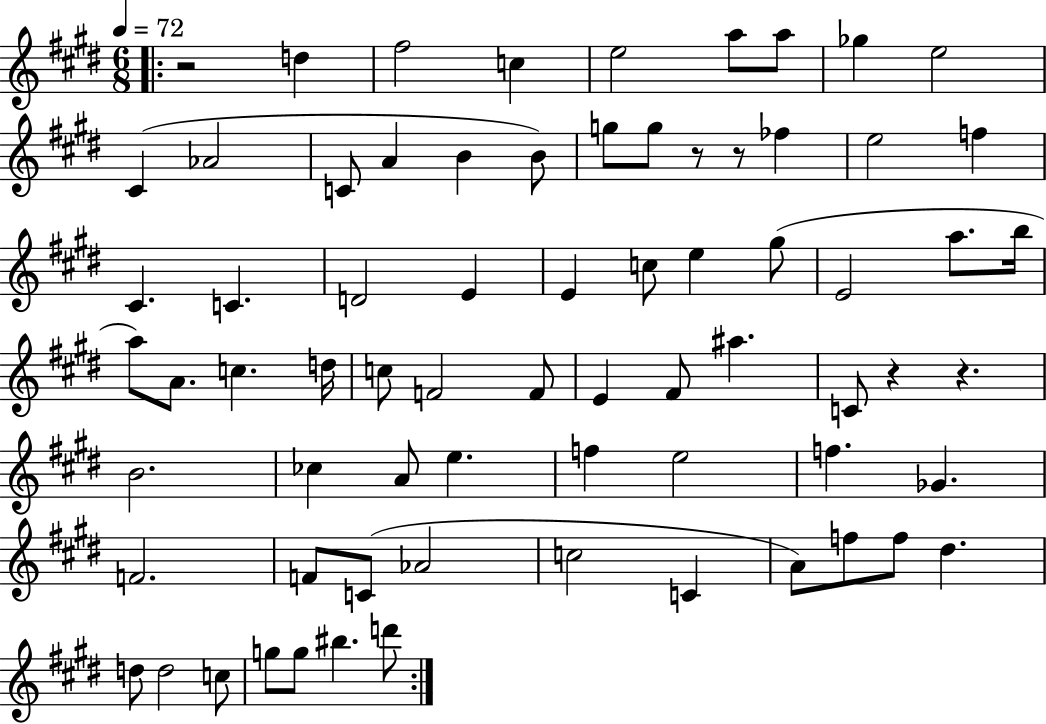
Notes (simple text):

R/h D5/q F#5/h C5/q E5/h A5/e A5/e Gb5/q E5/h C#4/q Ab4/h C4/e A4/q B4/q B4/e G5/e G5/e R/e R/e Fb5/q E5/h F5/q C#4/q. C4/q. D4/h E4/q E4/q C5/e E5/q G#5/e E4/h A5/e. B5/s A5/e A4/e. C5/q. D5/s C5/e F4/h F4/e E4/q F#4/e A#5/q. C4/e R/q R/q. B4/h. Cb5/q A4/e E5/q. F5/q E5/h F5/q. Gb4/q. F4/h. F4/e C4/e Ab4/h C5/h C4/q A4/e F5/e F5/e D#5/q. D5/e D5/h C5/e G5/e G5/e B#5/q. D6/e